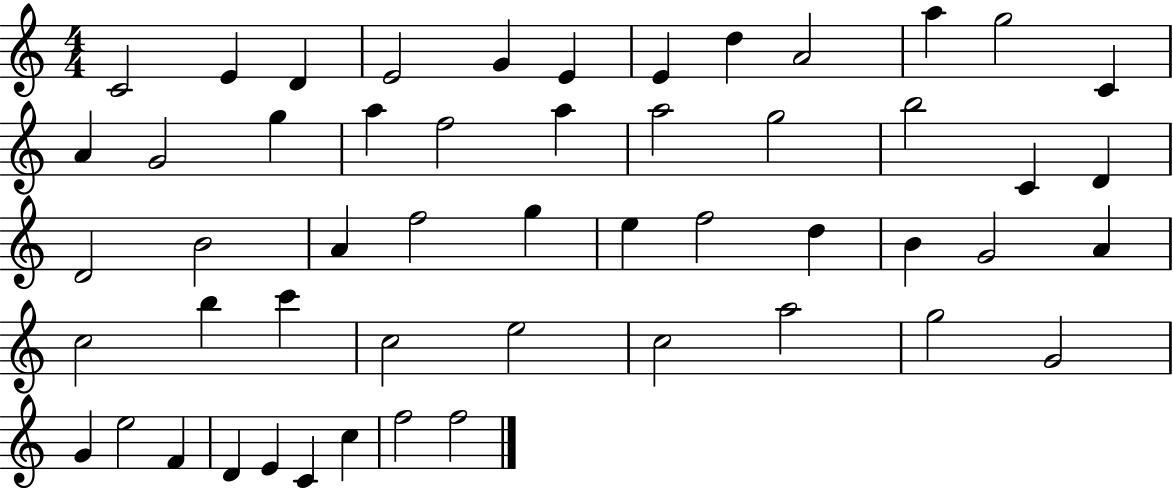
X:1
T:
M:4/4
L:1/8
K:C
C4 E2 D2 | E4 G2 E2 | E2 d2 A4 | a2 g4 C2 |
A2 G4 g2 | a2 f4 a2 | a4 g4 | b4 C2 D2 |
D4 B4 | A2 f4 g2 | e2 f4 d2 | B2 G4 A2 |
c4 b2 c'2 | c4 e4 | c4 a4 | g4 G4 |
G2 e4 F2 | D2 E2 C2 c2 | f4 f4 |]